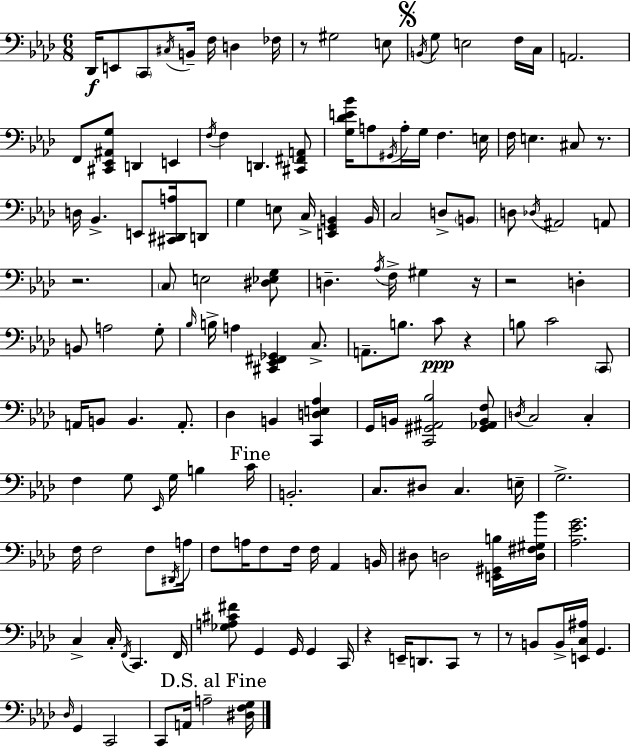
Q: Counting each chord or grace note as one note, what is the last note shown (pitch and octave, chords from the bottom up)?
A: [D#3,F3,G3]